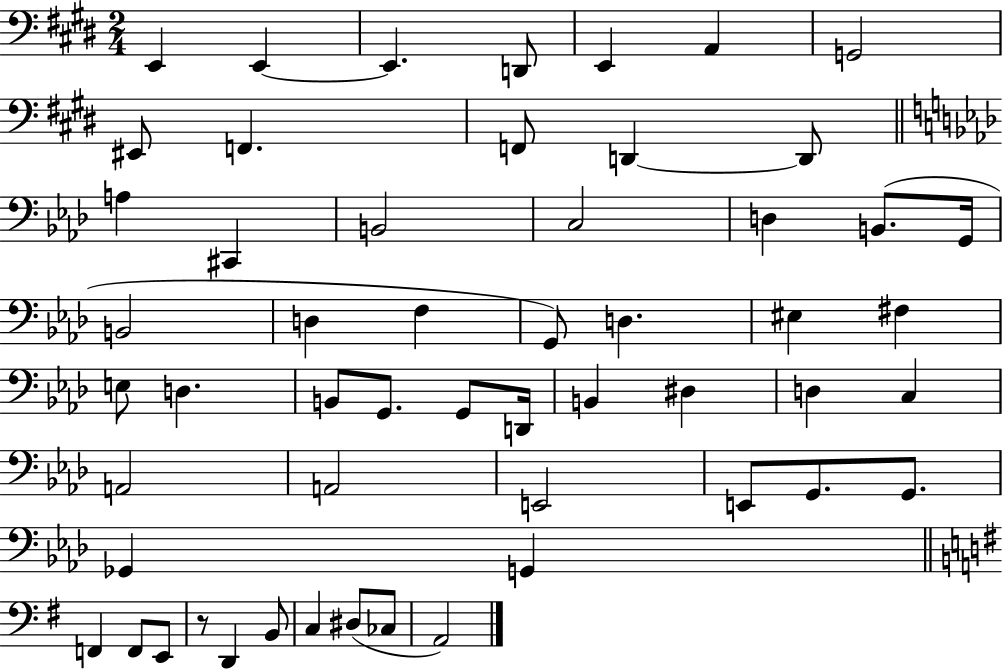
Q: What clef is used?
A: bass